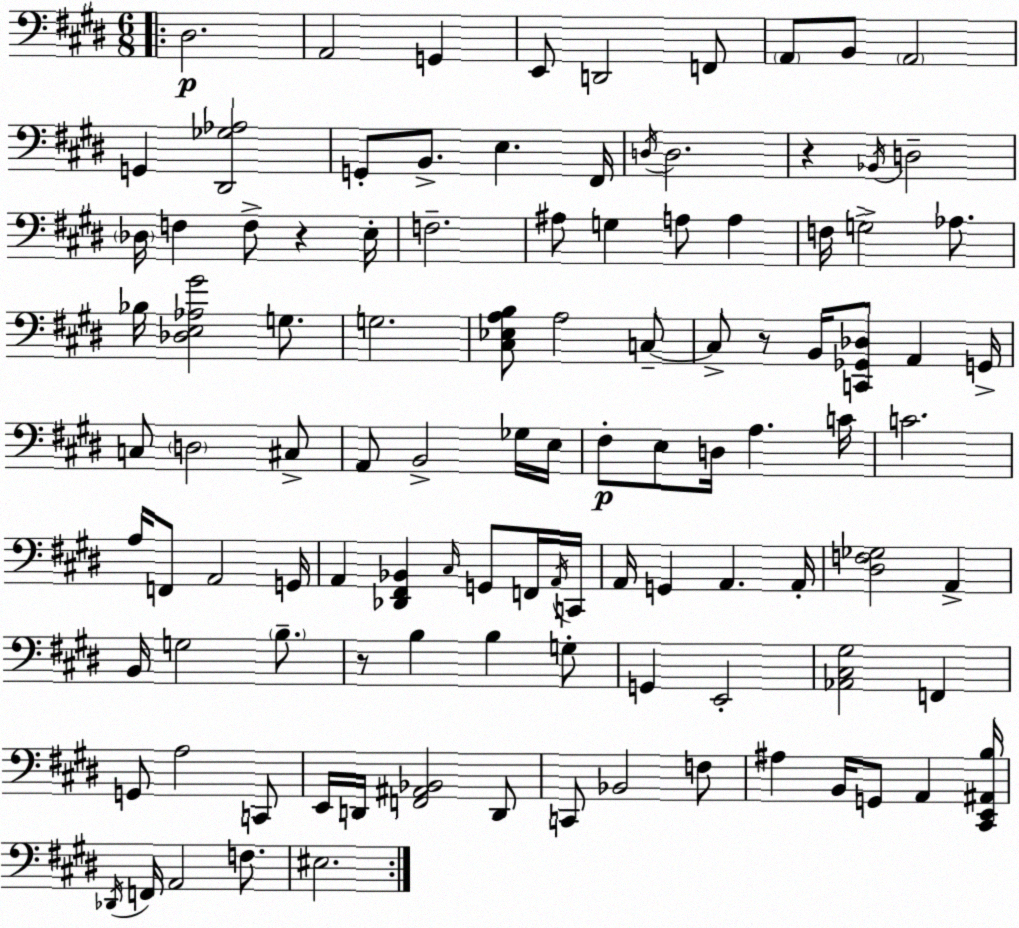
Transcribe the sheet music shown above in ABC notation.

X:1
T:
M:6/8
L:1/8
K:E clef=bass
|: !p!D,6 | A,,4 =G,,2 | E,, =D,,4 =F,, | A,, B,, A,,4 |
=G,,2 [D,,_G,_A,]4 | .=G,, !accent!B,,3/2 E,3 F,,/2 | {/=D,/2} =D,6 | z2 {/_B,,/2} !tenuto!=D,4 |
_D,/2 =F,2 !accent!=F, z2 .E,/2 | !tenuto!=F,6 | ^A, =G,2 =A, =A,2 | =F,/2 !accent!=G,4 _A,3/2 |
_B,/2 [_D,E,_A,G]4 =G,3/2 | =G,6 | [C,_E,A,B,] A,4 !tenuto!=C,- | !accent!=C, z B,,/2 [=C,,_G,,_D,] A,,2 !accent!=G,,/2 |
=C, =D,4 !accent!^C, | A,, !accent!B,,4 _G,/2 E,/2 | !p!.F, E, =D,/2 A,3 =C/2 | =C6 |
A,/2 =F,, A,,4 =G,,/2 | A,,2 [_D,,F,,_B,,]2 {C,/2} =G,, =F,,/2 {/A,,/2} =C,,/2 | A,,/2 =G,,2 A,,3 .A,,/2 | [D,=F,_G,]4 !accent!A,,2 |
B,,/2 =G,4 !tenuto!B,3/2 | z B,2 B,2 .=G, | =G,,2 .E,,4 | [_A,,C,G,]4 =F,,2 |
=G,, A,4 =C,, | E,,/2 =D,,/2 [=F,,^A,,_B,,]4 =D,, | =C,, _B,,4 =F, | ^A,2 B,,/2 =G,, =A,,2 [C,,E,,^A,,B,]/2 |
{/_D,,/2} =F,,/2 A,,4 =F,3/2 | ^E,6 :|